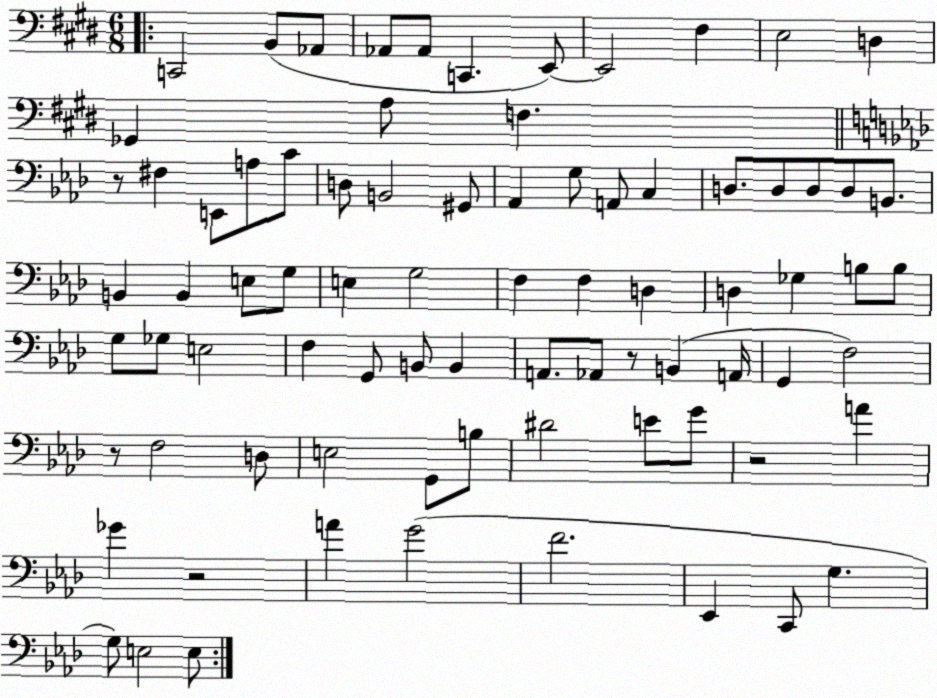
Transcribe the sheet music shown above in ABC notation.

X:1
T:
M:6/8
L:1/8
K:E clef=bass
|: =C,,4 (B,, _A,, | _A,, _A,, =C,,3 E,,-) | E,,4 F,2 | E,4 =D,2 |
_G,,2 A, =F,3 ||
K:Ab clef=bass
z ^F,2 =E,, =A, C | =D, =B,,4 ^G,, | A,,2 G, =A,, C,2 | =D,3/2 =D, =D, =D, =B,,3/2 |
=B,,2 =B,,2 =E, G, | =E,2 G,4 | F,2 F,2 =D,2 | =D,2 _G,2 =B, =B, |
G, _G, =E,4 | F,2 G,, =B,, =B,,2 | =A,,3/2 _A,, z (=B,,2 =A,,/2 | G,,2 F,4) |
z F,4 =D, | =E,4 G,, =B, | ^D4 =E G | z4 =A2 |
_G2 z4 | =A2 (G4 | F6 | E,,2 C,, G,3 |
G,) =E,4 =E, :|